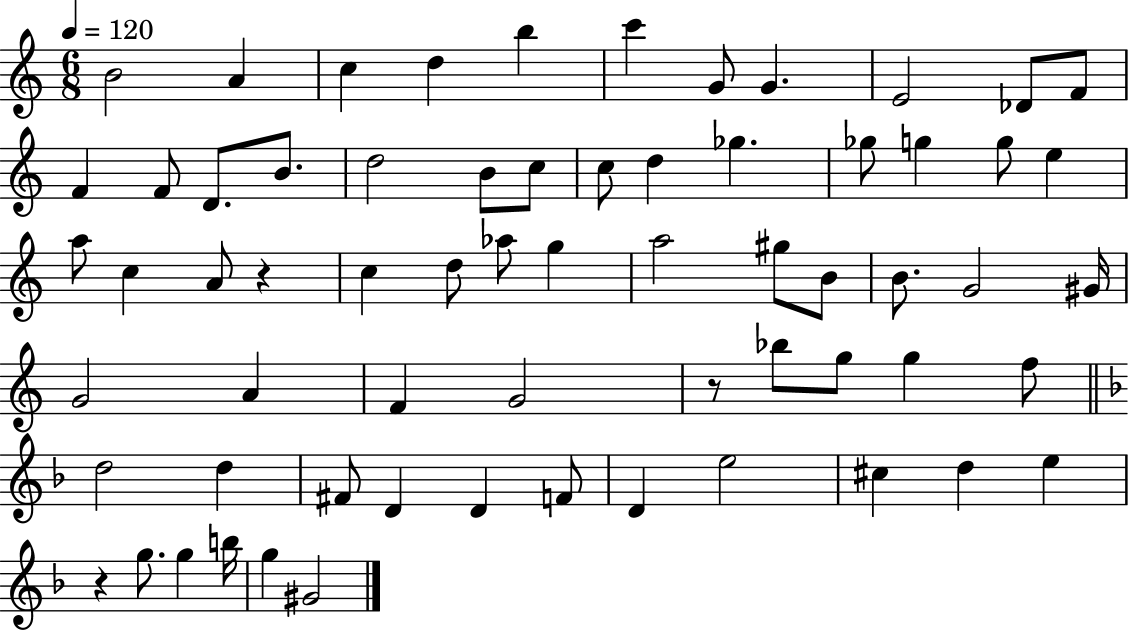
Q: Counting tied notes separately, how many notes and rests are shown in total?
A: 65